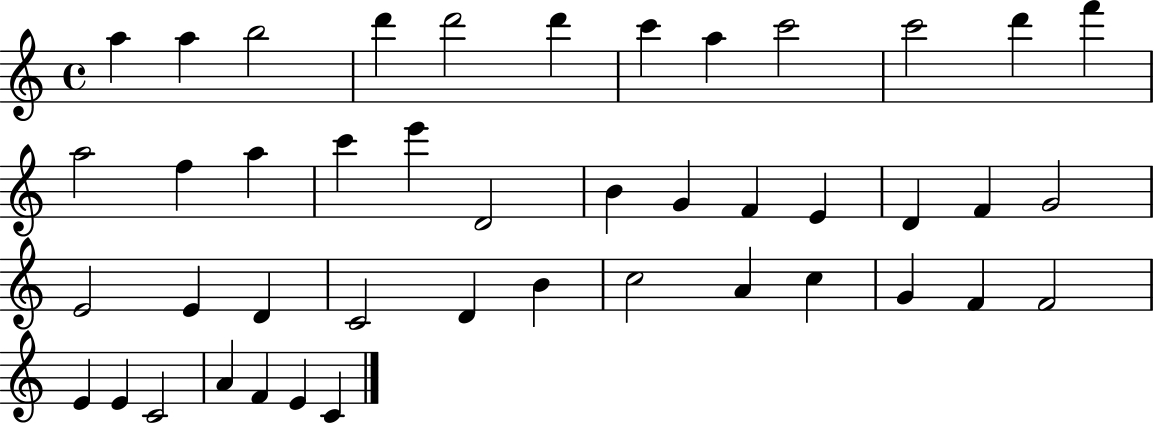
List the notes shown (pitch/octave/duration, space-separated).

A5/q A5/q B5/h D6/q D6/h D6/q C6/q A5/q C6/h C6/h D6/q F6/q A5/h F5/q A5/q C6/q E6/q D4/h B4/q G4/q F4/q E4/q D4/q F4/q G4/h E4/h E4/q D4/q C4/h D4/q B4/q C5/h A4/q C5/q G4/q F4/q F4/h E4/q E4/q C4/h A4/q F4/q E4/q C4/q